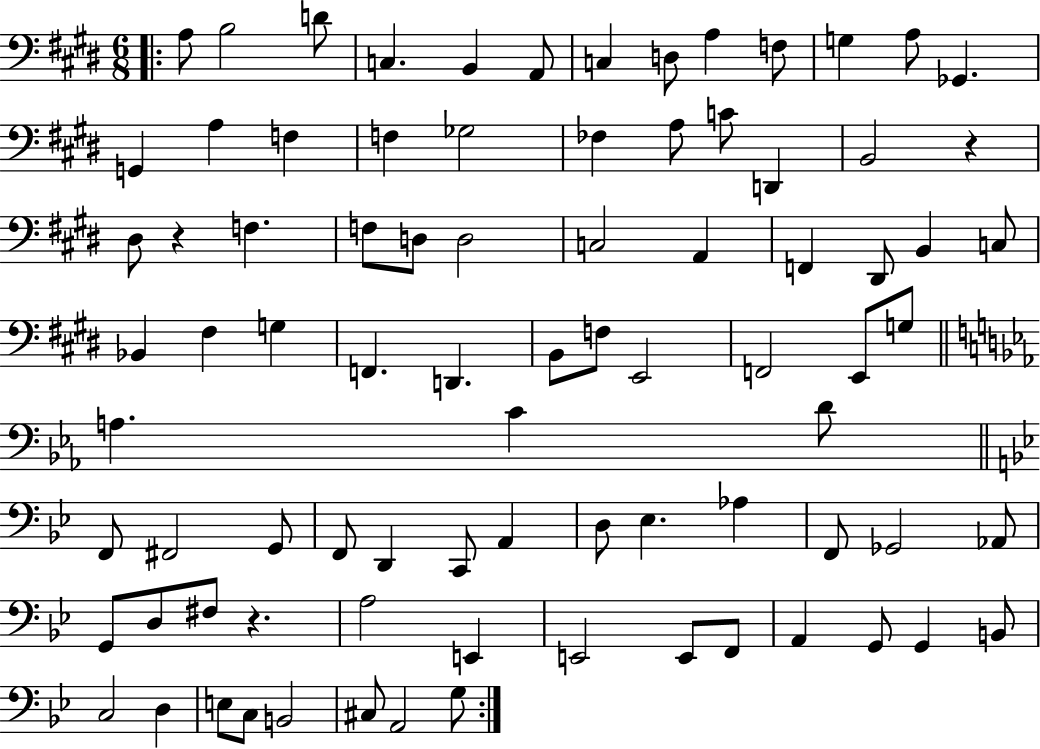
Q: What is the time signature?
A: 6/8